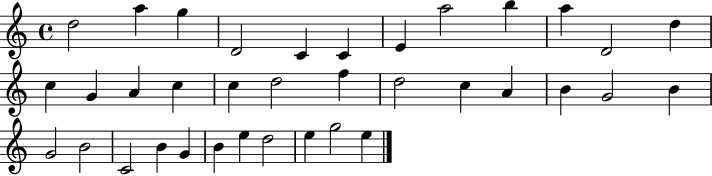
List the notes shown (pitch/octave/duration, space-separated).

D5/h A5/q G5/q D4/h C4/q C4/q E4/q A5/h B5/q A5/q D4/h D5/q C5/q G4/q A4/q C5/q C5/q D5/h F5/q D5/h C5/q A4/q B4/q G4/h B4/q G4/h B4/h C4/h B4/q G4/q B4/q E5/q D5/h E5/q G5/h E5/q